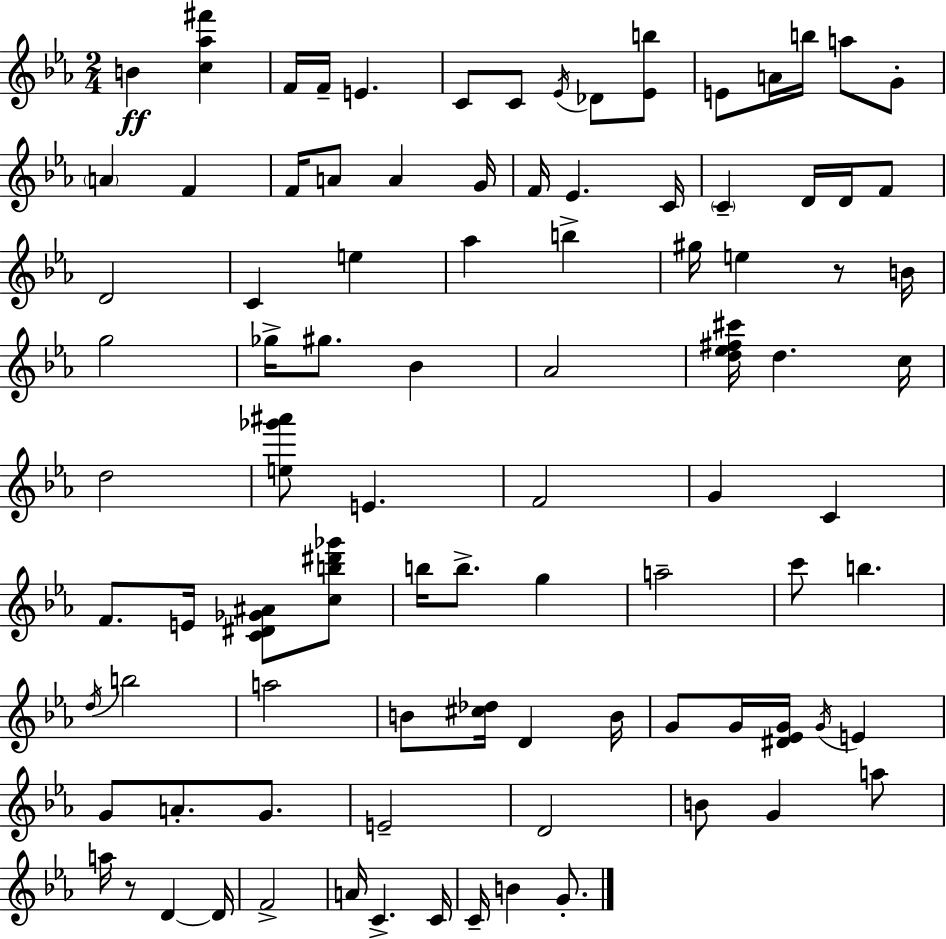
X:1
T:
M:2/4
L:1/8
K:Eb
!ff!=B2 [ca^f']2 | F/2 !tenuto!F/2 =E3 | C C {/E/2} _D [E=b] | =E =A/2 =b/2 =a .G |
=A2 F2 | F/2 =A =A2 G/2 | F/2 E3 C/2 | !tenuto!C2 D/2 D/2 F |
D4 | C2 =e2 | a2 !accent!=b2 | ^g/2 =e2 z =B/2 |
g4 | !accent!_g/2 ^g3/2 B2 | A4 | [de^f^c']/2 d3 =c/2 |
d4 | [=e_g'^a'] =E3 | F4 | G2 C2 |
F3/2 =E/2 [C^D_G^A] [c=b^d'_g'] | =b/2 !accent!=b3/2 g2 | !tenuto!=a4 | c' =b3 |
{/d/2} =b4 | =a4 | =B [^c_d]/2 =D2 =B/2 | G G/2 [^DEG]/2 {/G/2} =E2 |
G .=A3/2 G3/2 | !tenuto!=E4 | D4 | =B G2 =a |
=a/2 z D2- D/2 | !accent!F4 | =A/2 !accent!C3 C/2 | !tenuto!C/2 =B2 .G3/2 |]